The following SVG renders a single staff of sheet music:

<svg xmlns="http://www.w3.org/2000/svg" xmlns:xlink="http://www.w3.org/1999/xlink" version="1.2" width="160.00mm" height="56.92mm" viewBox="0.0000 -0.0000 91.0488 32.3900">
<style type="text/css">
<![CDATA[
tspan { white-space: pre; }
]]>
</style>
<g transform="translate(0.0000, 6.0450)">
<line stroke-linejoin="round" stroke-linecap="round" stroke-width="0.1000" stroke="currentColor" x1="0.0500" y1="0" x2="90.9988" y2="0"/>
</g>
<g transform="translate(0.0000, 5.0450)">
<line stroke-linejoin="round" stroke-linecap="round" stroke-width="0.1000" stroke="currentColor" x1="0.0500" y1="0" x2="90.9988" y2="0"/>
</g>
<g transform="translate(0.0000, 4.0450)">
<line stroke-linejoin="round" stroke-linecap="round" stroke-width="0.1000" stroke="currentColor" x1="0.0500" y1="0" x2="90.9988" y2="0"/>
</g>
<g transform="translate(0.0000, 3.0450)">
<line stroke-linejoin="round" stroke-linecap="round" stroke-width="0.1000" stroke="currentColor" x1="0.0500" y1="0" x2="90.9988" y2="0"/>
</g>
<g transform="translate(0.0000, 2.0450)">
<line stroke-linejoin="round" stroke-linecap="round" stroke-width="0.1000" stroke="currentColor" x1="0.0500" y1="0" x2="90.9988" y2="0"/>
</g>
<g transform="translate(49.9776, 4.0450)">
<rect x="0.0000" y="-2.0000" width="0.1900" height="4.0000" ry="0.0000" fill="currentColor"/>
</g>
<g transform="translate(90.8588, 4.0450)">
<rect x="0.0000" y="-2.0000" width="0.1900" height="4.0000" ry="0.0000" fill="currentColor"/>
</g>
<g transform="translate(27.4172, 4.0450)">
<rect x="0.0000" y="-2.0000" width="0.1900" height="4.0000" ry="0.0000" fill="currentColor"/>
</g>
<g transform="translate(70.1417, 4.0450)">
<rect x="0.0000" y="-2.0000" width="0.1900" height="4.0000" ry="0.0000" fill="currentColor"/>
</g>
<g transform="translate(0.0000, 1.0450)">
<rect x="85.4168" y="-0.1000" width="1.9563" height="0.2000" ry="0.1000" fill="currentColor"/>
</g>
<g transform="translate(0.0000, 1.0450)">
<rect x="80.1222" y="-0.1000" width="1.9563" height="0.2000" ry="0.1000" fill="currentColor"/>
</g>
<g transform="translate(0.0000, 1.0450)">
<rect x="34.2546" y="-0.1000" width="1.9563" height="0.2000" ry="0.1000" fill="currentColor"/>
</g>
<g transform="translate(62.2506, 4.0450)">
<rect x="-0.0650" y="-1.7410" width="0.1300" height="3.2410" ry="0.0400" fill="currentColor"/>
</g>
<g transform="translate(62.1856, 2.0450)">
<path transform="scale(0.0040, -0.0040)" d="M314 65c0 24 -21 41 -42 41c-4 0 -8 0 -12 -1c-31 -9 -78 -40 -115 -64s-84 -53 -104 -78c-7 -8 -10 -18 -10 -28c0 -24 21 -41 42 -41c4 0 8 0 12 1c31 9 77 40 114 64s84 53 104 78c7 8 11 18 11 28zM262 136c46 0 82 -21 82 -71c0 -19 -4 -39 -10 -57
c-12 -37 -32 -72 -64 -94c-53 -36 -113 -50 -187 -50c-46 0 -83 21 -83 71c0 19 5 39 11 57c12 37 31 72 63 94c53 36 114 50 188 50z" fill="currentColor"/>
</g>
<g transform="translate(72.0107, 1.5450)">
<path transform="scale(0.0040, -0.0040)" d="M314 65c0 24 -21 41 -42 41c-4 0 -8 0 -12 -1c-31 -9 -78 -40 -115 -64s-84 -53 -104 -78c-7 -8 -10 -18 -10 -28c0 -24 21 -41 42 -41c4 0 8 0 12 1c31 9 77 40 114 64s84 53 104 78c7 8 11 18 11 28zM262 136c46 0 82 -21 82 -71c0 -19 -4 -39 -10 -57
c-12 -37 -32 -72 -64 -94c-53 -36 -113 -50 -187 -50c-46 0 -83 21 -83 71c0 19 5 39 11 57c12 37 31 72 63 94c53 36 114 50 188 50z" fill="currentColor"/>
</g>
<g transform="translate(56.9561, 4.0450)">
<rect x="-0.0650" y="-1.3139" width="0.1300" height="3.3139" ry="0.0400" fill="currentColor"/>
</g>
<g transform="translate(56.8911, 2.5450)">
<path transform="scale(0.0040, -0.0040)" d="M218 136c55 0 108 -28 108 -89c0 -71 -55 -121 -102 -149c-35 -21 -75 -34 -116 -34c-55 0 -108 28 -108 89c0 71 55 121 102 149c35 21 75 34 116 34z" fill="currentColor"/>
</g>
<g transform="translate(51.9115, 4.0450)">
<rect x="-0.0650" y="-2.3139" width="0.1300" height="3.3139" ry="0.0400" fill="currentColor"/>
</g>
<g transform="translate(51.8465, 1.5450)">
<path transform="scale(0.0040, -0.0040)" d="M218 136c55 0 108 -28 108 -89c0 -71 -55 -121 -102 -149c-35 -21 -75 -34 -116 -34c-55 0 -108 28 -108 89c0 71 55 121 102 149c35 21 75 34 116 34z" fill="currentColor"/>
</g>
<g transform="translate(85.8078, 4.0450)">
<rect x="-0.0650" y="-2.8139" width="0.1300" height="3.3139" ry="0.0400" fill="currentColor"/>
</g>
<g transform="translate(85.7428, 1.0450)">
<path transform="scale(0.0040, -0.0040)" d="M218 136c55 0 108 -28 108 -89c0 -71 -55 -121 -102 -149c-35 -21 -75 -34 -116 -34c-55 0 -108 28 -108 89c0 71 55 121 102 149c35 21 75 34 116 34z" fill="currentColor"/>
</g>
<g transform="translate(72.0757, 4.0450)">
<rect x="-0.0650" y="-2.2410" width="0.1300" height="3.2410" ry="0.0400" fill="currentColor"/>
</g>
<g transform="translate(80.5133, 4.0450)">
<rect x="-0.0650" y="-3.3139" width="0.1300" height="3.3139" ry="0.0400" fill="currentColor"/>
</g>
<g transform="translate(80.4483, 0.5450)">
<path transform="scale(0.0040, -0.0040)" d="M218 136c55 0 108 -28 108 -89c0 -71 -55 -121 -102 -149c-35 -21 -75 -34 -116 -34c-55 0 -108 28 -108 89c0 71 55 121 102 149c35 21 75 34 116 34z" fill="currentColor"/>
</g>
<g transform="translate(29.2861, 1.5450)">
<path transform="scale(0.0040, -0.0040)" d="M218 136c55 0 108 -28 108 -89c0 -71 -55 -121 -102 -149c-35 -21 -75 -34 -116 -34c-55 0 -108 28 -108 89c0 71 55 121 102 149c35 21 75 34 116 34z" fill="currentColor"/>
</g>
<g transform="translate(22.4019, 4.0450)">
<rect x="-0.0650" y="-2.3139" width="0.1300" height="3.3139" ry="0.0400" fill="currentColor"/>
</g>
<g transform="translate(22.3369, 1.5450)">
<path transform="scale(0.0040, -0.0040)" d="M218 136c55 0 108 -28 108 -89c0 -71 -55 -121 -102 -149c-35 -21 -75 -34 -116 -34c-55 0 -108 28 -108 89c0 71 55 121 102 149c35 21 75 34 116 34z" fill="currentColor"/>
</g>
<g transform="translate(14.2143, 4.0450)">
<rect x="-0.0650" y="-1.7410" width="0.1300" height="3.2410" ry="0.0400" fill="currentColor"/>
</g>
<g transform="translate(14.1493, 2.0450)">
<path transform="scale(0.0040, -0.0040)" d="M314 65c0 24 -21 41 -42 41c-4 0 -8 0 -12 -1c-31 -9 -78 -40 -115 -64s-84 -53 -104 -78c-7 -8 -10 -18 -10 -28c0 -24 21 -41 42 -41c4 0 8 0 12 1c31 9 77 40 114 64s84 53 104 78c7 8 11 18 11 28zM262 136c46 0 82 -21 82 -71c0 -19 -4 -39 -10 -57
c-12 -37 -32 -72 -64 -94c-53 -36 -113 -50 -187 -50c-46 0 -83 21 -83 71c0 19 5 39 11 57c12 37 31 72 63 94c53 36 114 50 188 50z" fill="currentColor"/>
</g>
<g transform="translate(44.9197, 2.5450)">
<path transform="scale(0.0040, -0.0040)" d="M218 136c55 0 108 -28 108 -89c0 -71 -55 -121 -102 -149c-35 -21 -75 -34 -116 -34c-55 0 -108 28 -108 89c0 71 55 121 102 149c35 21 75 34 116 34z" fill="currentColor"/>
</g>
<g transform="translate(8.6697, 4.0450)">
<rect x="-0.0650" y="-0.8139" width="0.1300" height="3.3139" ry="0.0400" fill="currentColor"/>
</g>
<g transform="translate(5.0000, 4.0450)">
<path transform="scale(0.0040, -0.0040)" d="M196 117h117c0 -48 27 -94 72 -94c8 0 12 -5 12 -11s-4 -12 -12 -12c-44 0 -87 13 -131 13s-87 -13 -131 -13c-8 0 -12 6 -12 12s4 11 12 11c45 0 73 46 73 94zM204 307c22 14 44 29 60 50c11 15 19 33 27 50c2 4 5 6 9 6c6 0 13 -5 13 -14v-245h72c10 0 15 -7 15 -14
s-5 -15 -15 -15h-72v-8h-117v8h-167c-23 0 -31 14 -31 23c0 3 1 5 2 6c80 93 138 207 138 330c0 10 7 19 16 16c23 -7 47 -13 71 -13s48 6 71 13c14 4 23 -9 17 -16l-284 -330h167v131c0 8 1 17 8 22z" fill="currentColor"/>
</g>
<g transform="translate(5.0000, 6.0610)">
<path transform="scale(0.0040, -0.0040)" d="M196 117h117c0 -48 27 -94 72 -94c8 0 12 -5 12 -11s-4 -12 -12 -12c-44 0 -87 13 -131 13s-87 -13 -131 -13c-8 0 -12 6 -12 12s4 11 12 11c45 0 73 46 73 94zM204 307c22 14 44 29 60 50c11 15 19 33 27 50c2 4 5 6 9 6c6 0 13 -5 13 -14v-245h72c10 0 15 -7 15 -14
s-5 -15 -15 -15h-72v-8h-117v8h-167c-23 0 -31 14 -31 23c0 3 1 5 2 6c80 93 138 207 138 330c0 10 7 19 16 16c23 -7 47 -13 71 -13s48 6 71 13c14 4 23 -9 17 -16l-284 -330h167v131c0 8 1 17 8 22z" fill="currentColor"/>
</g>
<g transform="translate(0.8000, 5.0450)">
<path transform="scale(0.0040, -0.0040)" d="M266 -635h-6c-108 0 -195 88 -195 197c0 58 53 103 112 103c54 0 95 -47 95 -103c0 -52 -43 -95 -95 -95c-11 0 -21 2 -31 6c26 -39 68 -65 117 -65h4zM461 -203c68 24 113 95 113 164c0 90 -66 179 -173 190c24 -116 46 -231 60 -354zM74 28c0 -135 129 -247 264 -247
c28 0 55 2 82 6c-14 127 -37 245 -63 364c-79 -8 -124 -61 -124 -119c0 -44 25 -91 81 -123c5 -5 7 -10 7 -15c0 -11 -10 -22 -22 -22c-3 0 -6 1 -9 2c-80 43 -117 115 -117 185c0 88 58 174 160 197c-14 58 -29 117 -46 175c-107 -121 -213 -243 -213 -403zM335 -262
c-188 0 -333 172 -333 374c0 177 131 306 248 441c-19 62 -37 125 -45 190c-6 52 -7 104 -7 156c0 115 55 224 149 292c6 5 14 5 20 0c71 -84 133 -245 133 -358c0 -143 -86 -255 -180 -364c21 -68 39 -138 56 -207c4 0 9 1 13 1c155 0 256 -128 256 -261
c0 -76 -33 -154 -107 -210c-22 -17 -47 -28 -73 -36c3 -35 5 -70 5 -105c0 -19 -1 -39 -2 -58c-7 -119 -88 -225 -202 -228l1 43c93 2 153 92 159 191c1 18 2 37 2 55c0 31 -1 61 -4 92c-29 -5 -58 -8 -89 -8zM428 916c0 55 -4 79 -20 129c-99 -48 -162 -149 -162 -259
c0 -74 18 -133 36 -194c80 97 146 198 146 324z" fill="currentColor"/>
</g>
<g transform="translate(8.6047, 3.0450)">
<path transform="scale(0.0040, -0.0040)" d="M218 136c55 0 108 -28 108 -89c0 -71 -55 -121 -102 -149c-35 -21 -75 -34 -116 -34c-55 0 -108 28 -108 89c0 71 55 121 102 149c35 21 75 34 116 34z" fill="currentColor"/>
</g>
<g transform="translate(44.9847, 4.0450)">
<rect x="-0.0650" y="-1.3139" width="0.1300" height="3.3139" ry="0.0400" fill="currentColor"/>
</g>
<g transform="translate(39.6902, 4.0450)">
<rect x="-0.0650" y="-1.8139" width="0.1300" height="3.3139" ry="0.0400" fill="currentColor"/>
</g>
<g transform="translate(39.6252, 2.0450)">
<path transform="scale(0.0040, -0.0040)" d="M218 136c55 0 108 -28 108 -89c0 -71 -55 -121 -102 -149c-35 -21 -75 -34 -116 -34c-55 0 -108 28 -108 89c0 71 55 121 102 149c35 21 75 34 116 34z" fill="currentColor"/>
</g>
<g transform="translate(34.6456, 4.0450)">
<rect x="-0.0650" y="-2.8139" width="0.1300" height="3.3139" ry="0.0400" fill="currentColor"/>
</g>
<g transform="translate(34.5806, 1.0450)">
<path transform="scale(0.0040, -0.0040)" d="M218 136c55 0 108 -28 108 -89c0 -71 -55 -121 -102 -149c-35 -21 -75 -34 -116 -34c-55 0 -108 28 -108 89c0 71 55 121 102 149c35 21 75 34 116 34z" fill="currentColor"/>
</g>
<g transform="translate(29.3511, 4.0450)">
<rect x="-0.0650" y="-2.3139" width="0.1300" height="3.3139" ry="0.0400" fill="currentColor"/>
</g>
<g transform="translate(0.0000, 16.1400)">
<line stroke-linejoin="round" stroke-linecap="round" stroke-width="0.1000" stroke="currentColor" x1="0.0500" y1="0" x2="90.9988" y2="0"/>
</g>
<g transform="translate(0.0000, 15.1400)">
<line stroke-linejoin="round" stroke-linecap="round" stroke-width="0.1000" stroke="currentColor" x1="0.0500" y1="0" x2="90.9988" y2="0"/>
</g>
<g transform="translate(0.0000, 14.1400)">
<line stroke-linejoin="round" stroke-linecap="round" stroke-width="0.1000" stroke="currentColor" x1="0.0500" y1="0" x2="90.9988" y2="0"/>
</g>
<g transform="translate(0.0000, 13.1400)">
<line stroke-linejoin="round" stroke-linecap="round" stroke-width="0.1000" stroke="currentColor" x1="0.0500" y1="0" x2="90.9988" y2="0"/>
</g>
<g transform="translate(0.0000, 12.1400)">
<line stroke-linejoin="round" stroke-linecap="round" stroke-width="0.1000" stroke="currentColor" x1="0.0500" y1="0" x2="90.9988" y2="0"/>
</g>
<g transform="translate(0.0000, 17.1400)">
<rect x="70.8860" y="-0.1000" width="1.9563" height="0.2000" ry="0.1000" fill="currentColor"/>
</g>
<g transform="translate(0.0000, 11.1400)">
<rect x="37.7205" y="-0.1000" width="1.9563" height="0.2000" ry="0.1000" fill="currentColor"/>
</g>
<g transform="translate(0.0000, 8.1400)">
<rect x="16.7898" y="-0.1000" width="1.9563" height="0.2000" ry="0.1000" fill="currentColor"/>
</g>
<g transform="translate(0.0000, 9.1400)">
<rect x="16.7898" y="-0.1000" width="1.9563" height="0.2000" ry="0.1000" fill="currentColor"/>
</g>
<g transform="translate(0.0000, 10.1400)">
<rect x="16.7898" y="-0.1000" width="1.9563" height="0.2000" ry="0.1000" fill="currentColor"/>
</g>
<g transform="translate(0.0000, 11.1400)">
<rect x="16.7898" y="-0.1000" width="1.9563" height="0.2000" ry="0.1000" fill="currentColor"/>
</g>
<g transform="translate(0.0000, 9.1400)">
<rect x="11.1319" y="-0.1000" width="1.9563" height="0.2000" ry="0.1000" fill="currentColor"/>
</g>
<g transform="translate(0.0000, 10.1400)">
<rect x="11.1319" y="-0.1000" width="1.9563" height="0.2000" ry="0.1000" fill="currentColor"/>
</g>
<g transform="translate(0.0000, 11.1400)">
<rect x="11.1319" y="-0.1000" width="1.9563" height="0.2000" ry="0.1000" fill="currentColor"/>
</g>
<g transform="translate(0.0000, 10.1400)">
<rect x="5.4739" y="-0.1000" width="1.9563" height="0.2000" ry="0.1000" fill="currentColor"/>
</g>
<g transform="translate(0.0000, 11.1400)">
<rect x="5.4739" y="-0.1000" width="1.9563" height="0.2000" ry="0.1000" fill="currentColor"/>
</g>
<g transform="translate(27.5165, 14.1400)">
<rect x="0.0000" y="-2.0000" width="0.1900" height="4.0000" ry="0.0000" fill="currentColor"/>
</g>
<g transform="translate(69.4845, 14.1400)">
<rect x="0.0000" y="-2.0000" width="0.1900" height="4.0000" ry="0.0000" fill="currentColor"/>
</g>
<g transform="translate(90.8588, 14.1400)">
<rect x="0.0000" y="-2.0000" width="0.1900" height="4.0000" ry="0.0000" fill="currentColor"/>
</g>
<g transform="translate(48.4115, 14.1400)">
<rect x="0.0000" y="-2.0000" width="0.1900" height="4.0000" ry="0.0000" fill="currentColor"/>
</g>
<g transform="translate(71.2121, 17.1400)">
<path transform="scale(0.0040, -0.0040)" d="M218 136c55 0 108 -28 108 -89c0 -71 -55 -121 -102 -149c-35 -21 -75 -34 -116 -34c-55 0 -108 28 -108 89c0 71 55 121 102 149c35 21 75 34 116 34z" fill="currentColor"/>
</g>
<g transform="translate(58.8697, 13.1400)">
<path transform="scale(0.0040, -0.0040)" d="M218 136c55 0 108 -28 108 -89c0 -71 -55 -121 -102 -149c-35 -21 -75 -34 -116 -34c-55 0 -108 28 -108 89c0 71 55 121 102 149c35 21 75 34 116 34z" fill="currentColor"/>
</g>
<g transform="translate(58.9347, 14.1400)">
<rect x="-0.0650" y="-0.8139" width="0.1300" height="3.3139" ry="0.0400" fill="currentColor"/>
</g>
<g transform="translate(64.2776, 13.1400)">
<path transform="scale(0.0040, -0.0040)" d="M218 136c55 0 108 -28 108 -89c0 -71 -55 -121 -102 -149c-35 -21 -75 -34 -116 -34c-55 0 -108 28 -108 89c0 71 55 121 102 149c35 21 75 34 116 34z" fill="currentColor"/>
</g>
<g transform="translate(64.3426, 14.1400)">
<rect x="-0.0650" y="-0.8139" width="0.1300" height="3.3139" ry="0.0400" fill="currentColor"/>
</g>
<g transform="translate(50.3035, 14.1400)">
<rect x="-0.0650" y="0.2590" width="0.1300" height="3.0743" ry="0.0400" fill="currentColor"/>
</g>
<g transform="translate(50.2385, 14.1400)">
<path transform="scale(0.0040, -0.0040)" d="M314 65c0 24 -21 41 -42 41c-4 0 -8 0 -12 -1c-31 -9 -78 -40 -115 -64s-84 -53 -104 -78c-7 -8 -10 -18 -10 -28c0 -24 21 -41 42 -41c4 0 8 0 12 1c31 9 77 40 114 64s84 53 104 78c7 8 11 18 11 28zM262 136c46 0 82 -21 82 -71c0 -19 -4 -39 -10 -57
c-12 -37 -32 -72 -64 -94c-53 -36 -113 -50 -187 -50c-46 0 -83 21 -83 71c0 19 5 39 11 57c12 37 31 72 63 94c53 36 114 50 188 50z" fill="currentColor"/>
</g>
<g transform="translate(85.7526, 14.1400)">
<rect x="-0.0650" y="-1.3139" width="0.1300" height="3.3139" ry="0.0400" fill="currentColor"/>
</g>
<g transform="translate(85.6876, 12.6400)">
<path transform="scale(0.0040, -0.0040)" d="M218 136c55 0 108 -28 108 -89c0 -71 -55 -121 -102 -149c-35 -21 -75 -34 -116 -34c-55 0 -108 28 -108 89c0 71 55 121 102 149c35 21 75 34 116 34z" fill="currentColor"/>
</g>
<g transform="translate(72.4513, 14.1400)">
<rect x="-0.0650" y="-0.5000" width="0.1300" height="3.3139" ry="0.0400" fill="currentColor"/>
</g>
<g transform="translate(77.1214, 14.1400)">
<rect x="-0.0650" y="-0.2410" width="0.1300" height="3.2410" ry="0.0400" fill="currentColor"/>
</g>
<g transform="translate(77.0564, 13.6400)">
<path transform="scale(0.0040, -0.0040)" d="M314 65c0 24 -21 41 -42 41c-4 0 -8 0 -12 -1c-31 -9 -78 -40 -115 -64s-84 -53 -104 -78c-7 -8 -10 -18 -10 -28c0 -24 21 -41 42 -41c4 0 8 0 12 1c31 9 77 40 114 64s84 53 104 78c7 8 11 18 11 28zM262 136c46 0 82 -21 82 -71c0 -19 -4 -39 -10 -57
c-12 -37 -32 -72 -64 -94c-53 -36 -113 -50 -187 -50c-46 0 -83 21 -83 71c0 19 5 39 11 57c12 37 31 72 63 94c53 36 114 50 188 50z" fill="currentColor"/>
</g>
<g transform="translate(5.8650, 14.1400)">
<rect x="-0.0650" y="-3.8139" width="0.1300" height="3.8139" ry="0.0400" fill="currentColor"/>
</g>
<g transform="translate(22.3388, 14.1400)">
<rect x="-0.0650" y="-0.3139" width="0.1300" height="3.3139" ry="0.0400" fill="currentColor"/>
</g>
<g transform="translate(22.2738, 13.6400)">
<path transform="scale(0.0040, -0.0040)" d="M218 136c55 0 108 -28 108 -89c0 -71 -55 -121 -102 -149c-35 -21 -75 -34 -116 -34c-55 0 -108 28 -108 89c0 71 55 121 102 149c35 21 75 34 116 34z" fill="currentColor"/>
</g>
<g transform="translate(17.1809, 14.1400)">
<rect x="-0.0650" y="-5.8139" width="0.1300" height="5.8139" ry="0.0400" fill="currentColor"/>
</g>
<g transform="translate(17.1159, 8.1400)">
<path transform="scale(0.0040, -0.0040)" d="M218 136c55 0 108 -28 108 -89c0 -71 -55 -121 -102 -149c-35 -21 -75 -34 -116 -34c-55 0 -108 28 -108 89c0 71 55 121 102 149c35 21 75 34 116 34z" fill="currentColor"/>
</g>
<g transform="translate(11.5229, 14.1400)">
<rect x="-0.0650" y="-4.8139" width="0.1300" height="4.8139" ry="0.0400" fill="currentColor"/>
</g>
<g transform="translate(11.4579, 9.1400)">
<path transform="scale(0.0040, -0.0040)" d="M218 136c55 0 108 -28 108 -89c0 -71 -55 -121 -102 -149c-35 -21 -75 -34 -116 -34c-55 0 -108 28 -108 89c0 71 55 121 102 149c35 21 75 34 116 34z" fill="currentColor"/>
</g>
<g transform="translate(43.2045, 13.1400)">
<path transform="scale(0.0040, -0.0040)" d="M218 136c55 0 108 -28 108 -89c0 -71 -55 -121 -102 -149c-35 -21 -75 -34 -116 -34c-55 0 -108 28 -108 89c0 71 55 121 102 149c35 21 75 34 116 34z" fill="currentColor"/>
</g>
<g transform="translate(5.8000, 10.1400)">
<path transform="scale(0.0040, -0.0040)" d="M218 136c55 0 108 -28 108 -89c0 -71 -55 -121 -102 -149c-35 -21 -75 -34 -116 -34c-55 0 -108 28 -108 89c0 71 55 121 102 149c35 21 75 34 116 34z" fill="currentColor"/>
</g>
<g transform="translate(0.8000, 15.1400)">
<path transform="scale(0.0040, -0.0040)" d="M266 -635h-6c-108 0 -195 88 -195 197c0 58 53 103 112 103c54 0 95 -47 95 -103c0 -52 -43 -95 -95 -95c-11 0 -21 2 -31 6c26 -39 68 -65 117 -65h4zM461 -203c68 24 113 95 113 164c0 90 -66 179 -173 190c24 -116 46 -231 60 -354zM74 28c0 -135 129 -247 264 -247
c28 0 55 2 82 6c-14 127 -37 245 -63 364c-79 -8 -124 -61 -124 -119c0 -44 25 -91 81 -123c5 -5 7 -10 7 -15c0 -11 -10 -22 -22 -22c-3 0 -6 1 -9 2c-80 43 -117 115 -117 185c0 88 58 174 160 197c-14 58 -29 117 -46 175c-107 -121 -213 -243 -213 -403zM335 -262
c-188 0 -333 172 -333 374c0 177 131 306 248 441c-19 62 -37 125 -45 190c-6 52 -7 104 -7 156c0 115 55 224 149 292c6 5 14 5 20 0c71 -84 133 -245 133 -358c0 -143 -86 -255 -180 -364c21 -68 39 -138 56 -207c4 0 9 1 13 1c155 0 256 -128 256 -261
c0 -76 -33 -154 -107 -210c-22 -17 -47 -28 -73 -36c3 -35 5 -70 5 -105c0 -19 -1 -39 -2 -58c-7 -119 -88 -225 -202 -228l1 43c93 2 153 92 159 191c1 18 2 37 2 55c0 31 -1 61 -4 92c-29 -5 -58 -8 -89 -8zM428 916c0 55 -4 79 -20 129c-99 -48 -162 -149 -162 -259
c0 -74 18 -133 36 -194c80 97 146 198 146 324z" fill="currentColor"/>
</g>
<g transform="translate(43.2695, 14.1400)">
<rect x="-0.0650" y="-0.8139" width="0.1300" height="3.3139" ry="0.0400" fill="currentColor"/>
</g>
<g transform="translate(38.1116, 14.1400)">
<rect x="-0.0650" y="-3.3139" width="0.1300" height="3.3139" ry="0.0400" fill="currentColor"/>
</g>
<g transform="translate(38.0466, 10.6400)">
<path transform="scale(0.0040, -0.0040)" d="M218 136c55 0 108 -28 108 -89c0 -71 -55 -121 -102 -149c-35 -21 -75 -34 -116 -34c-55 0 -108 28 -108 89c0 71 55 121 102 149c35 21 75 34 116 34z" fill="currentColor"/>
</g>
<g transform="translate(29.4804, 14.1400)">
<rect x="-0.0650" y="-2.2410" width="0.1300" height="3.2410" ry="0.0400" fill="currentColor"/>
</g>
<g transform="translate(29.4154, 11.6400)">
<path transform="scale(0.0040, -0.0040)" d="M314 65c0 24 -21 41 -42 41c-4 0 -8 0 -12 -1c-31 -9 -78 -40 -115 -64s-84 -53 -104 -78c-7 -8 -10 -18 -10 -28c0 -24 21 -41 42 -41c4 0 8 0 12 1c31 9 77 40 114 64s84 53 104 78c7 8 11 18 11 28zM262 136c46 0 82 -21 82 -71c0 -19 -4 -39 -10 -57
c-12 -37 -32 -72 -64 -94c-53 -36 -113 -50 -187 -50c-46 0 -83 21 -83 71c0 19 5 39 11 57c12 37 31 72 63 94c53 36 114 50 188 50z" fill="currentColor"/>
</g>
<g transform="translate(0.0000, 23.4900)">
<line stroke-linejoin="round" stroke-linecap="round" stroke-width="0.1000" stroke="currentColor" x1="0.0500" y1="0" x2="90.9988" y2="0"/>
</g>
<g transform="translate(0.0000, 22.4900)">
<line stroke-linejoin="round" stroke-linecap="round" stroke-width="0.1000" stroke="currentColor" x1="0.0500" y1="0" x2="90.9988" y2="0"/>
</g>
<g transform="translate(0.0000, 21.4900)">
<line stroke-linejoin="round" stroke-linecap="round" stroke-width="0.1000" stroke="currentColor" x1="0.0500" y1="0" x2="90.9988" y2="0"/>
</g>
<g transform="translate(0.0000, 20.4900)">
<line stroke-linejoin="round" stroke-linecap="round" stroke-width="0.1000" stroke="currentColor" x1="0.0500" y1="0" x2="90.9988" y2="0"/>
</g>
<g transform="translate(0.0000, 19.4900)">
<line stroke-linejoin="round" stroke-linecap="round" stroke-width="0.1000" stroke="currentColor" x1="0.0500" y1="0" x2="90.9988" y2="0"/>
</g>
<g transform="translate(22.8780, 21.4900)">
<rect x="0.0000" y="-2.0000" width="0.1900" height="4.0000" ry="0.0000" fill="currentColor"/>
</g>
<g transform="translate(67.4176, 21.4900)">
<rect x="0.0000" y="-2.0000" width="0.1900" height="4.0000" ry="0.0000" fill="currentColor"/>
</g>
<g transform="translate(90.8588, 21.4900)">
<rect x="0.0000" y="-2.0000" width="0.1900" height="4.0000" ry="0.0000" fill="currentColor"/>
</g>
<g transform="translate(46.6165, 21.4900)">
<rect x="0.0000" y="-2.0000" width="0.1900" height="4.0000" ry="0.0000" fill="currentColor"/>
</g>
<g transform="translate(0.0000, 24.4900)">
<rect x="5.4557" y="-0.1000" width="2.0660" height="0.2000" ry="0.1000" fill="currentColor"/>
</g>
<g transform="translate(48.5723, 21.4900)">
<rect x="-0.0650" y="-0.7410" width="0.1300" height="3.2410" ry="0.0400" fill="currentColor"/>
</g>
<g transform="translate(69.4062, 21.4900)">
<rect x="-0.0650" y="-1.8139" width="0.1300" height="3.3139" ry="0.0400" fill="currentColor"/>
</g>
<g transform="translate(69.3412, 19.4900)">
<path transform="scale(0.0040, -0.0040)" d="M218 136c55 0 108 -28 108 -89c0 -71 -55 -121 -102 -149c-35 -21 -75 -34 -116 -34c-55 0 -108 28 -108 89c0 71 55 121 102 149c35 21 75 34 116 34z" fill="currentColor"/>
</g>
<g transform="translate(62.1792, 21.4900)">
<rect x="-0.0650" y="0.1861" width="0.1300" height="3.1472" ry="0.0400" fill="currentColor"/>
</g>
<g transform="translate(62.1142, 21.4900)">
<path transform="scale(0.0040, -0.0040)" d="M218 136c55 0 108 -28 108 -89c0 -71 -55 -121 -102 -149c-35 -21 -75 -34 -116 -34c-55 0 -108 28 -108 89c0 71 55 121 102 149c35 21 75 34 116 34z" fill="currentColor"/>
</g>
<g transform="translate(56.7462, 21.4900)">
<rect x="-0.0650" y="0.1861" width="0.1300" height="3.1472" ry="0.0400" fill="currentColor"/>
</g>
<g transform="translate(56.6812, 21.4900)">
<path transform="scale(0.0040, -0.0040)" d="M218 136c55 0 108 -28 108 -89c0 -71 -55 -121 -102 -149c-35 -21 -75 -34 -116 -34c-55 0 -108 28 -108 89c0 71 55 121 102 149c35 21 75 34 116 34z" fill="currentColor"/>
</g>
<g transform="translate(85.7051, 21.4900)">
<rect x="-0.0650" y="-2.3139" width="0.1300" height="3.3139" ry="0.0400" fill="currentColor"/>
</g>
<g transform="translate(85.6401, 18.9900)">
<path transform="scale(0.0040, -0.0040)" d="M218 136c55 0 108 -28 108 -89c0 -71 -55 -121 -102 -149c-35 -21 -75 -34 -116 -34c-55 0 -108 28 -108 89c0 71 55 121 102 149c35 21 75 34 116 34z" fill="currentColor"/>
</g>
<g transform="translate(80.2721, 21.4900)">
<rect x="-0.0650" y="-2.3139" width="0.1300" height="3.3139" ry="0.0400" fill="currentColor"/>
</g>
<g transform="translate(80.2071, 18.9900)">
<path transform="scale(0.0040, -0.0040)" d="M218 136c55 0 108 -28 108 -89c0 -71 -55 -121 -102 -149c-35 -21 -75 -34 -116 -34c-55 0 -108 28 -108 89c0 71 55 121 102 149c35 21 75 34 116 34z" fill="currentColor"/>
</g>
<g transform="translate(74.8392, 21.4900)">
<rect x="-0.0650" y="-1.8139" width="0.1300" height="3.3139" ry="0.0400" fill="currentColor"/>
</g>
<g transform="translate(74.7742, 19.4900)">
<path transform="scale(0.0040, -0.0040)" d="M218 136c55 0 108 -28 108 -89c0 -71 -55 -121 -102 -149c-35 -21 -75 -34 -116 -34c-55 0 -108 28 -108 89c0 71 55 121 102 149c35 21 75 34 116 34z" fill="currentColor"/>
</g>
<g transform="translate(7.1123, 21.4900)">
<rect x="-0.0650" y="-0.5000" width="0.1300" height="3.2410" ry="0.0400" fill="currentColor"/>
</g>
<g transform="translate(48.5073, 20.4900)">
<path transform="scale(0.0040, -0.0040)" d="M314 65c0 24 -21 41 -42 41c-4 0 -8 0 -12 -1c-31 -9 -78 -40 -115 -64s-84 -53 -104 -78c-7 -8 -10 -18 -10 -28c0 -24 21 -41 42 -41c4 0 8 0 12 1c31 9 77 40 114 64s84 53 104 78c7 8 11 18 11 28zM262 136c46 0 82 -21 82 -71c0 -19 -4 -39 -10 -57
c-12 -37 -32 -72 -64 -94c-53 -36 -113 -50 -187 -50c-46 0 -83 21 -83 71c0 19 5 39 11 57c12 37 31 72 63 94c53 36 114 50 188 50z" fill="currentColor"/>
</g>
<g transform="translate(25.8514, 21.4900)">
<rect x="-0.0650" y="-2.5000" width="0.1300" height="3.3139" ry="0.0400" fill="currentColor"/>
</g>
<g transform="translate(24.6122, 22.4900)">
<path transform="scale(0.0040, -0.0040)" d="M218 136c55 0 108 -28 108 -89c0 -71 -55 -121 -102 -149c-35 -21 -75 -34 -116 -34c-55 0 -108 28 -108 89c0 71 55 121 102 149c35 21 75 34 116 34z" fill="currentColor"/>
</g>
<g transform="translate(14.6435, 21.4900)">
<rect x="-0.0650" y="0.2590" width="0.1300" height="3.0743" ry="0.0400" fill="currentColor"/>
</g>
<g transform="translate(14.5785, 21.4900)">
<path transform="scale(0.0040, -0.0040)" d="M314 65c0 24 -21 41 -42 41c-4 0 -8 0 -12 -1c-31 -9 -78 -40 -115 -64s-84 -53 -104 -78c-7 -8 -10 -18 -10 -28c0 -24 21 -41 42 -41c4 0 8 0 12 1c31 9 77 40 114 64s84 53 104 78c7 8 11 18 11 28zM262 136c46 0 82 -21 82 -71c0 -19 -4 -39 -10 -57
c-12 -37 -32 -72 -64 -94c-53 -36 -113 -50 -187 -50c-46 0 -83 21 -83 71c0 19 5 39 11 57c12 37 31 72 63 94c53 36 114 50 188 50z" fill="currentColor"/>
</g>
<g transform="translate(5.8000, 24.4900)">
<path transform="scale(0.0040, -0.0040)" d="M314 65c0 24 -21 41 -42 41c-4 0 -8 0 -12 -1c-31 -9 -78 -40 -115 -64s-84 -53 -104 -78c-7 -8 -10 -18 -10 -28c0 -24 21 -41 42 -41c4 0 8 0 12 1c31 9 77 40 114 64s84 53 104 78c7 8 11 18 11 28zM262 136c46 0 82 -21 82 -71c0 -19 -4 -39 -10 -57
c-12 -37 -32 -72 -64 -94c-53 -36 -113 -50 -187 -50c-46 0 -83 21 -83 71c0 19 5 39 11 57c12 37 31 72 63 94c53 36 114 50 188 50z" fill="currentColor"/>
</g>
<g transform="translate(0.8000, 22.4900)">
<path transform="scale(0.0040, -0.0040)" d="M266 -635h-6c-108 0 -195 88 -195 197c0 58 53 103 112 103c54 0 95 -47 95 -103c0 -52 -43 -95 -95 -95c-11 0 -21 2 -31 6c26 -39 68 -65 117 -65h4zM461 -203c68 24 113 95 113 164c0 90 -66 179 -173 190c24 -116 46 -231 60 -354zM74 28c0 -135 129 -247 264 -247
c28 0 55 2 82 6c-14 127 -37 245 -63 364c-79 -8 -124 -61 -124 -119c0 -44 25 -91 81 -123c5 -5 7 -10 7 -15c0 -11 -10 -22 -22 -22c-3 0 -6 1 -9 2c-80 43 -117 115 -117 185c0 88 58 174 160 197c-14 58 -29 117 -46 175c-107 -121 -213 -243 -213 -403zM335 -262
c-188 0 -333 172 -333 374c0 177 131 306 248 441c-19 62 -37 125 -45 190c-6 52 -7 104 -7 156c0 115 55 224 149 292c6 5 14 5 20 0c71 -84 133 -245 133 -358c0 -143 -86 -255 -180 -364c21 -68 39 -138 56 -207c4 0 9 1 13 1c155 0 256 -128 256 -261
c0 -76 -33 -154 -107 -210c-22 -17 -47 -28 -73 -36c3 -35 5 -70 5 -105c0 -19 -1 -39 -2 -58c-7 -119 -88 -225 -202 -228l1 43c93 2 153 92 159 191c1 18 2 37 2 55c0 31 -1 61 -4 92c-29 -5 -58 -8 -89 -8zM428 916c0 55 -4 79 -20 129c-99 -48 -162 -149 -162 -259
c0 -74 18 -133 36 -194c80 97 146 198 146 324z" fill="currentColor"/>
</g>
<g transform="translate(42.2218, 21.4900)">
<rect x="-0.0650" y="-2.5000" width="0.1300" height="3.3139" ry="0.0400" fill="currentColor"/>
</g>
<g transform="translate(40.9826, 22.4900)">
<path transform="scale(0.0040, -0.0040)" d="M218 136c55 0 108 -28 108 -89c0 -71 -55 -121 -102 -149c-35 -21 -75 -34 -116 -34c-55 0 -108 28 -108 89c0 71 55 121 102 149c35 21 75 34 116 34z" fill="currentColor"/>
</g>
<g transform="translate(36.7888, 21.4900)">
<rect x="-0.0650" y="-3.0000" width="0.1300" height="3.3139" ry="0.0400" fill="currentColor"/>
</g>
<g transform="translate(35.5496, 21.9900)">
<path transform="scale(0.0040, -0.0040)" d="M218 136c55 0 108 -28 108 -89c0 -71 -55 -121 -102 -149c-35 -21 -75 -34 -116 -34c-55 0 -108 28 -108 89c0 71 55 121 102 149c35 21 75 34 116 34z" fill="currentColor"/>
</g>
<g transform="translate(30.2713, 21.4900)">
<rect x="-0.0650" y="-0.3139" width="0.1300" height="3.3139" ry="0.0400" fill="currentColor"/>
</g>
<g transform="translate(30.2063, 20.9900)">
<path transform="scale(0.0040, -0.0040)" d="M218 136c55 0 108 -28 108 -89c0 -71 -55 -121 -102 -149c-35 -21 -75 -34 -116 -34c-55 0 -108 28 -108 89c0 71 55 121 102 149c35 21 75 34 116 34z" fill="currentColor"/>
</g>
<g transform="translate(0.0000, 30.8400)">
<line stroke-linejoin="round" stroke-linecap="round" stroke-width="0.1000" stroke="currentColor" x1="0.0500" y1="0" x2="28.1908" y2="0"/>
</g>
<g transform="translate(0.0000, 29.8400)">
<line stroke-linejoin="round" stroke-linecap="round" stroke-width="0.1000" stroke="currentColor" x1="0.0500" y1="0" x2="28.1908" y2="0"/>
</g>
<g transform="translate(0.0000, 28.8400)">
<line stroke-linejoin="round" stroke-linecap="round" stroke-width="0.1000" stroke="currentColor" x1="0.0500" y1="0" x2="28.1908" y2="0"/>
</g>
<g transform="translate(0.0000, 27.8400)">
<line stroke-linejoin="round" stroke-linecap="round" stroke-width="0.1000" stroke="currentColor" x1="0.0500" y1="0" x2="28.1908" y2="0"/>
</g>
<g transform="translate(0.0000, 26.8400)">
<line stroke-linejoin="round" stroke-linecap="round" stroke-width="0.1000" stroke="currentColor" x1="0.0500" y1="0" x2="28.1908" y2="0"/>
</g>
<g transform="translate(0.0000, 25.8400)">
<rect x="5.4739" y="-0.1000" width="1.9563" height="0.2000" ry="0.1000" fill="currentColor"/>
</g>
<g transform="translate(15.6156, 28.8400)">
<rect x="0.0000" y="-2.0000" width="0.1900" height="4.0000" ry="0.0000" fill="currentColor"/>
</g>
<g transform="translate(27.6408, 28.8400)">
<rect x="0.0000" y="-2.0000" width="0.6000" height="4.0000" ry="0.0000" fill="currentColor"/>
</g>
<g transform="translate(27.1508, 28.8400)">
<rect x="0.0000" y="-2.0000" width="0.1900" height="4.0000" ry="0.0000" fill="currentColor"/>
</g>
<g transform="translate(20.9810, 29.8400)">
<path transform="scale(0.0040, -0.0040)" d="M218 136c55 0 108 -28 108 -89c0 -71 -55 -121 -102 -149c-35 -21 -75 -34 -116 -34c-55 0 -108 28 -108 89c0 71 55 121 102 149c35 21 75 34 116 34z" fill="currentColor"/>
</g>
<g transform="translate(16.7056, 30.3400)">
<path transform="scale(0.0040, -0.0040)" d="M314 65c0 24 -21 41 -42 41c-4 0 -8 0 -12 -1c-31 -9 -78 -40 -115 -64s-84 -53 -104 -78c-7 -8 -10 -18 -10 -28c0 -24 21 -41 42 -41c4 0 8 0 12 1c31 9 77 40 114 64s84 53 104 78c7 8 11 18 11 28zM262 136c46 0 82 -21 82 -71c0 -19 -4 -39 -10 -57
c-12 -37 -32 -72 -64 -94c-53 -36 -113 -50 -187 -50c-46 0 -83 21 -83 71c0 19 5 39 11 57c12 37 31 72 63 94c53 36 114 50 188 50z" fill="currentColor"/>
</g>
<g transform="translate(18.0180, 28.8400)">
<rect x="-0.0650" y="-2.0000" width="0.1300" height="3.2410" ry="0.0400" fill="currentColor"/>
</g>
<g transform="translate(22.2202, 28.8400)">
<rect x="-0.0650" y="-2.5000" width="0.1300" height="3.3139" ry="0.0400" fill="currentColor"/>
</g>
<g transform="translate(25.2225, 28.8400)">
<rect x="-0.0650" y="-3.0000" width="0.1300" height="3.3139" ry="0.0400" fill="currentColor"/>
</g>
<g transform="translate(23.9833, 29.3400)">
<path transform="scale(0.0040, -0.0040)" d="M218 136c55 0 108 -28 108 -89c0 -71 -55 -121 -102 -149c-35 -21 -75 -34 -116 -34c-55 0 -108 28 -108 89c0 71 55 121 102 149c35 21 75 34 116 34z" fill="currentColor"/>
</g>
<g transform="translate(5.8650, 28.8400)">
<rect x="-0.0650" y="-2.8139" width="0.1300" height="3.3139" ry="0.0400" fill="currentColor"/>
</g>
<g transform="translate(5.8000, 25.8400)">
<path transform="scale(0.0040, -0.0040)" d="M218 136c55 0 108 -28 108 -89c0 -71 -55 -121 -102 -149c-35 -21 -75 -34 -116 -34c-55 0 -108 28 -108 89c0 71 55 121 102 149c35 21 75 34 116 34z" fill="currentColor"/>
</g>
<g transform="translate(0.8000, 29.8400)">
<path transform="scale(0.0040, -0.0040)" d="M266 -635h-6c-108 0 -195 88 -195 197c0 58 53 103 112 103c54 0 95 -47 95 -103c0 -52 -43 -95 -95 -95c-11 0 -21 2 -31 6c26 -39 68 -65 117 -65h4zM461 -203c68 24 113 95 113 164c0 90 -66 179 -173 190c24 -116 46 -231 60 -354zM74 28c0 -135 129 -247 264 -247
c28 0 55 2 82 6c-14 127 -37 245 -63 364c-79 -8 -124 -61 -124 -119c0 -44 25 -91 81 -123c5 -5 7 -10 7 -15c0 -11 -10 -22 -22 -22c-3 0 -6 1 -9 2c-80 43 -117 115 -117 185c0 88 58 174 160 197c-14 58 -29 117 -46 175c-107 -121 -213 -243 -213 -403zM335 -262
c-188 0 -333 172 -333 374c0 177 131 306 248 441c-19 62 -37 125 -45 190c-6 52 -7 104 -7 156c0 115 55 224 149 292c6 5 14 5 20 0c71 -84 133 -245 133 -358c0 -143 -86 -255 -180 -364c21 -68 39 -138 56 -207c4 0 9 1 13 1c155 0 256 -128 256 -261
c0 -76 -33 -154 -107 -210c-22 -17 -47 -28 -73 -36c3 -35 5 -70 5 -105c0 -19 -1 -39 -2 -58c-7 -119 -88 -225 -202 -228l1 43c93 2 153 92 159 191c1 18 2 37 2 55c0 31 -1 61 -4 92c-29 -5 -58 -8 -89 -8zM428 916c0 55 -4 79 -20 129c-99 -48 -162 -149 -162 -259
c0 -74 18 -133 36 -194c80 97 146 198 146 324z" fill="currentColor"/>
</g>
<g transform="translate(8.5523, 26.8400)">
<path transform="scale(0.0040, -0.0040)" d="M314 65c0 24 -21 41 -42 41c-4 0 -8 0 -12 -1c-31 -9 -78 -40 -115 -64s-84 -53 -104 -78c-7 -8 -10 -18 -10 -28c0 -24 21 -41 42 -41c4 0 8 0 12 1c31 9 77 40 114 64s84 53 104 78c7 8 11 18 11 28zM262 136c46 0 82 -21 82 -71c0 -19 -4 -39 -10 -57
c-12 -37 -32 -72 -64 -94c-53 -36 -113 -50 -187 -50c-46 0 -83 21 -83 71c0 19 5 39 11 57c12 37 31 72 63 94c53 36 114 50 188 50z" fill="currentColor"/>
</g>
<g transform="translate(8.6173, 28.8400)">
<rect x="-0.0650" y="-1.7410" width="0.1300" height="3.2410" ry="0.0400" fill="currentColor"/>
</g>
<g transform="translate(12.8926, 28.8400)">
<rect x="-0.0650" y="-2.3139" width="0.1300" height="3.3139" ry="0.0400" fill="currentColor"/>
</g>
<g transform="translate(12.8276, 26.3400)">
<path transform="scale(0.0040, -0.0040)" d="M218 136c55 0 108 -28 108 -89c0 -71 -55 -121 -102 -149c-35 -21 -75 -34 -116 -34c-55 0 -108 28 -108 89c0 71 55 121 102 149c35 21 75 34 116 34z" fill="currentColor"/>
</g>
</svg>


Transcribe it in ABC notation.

X:1
T:
M:4/4
L:1/8
K:C
d2 f4 g2 | g2 a2 f2 e2 | g2 e2 f4 | g4 b2 a2 |
c'2 e'2 g'2 c2 | g4 b2 d2 | B4 d2 d2 | C2 c4 e2 |
C4 B4 | G2 c2 A2 G2 | d4 B2 B2 | f2 f2 g2 g2 |
a2 f4 g2 | F4 G2 A2 |]